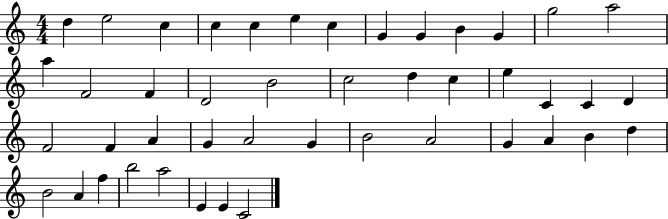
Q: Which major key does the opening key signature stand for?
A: C major